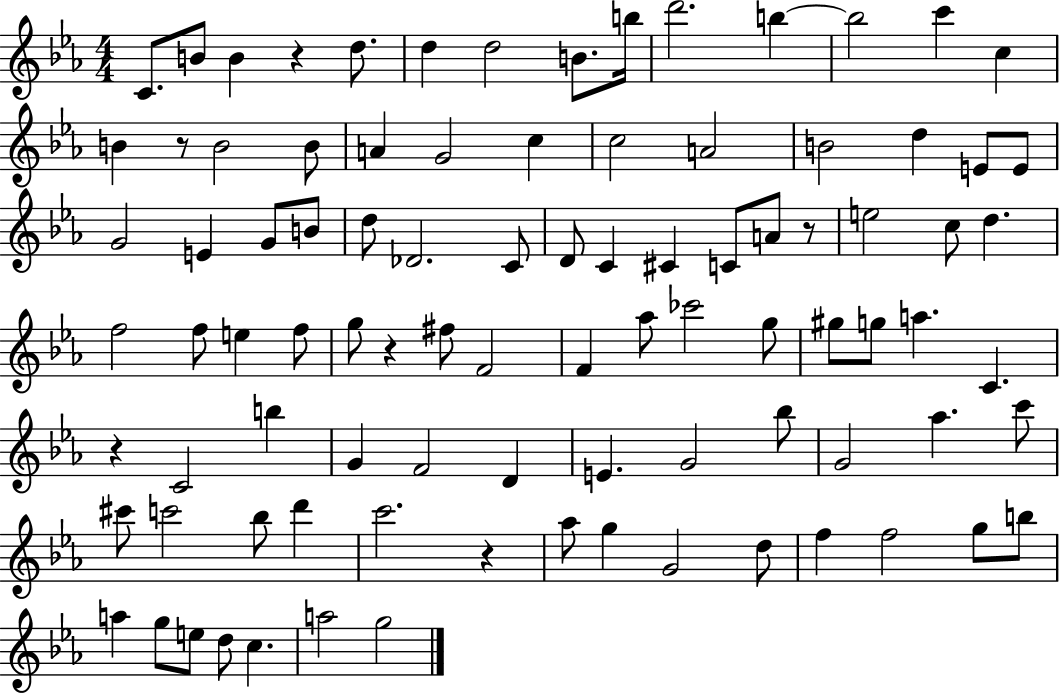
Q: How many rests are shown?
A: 6